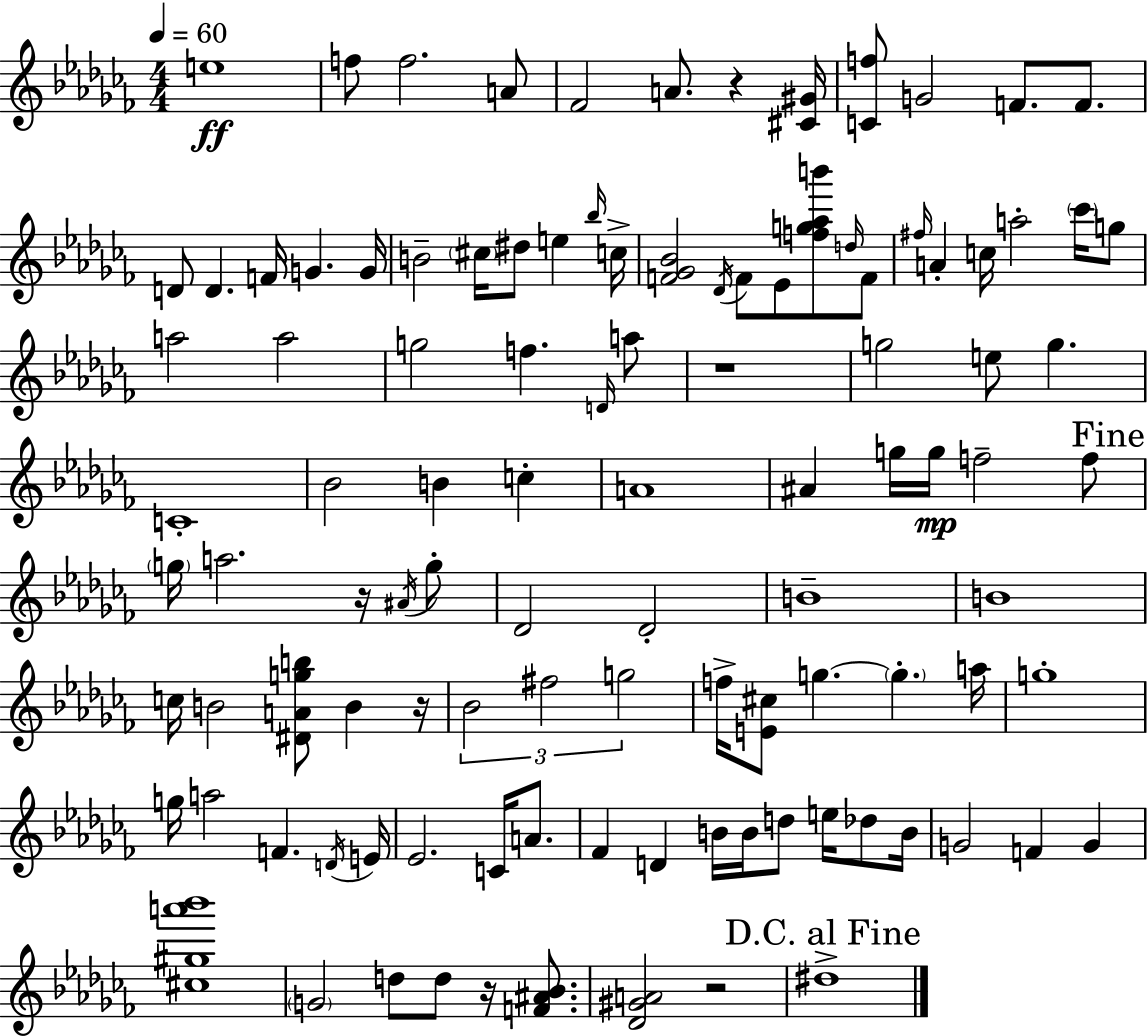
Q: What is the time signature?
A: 4/4